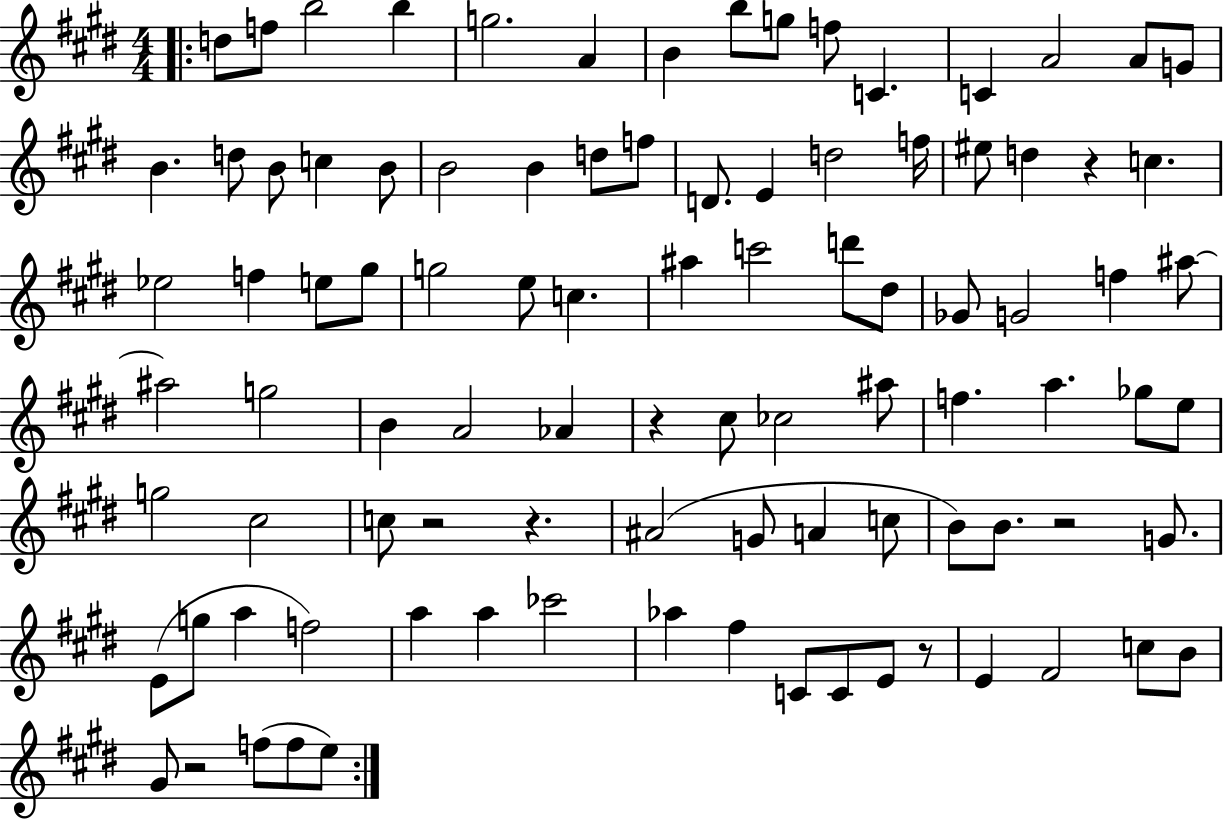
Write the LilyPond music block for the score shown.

{
  \clef treble
  \numericTimeSignature
  \time 4/4
  \key e \major
  \repeat volta 2 { \bar ".|:" d''8 f''8 b''2 b''4 | g''2. a'4 | b'4 b''8 g''8 f''8 c'4. | c'4 a'2 a'8 g'8 | \break b'4. d''8 b'8 c''4 b'8 | b'2 b'4 d''8 f''8 | d'8. e'4 d''2 f''16 | eis''8 d''4 r4 c''4. | \break ees''2 f''4 e''8 gis''8 | g''2 e''8 c''4. | ais''4 c'''2 d'''8 dis''8 | ges'8 g'2 f''4 ais''8~ | \break ais''2 g''2 | b'4 a'2 aes'4 | r4 cis''8 ces''2 ais''8 | f''4. a''4. ges''8 e''8 | \break g''2 cis''2 | c''8 r2 r4. | ais'2( g'8 a'4 c''8 | b'8) b'8. r2 g'8. | \break e'8( g''8 a''4 f''2) | a''4 a''4 ces'''2 | aes''4 fis''4 c'8 c'8 e'8 r8 | e'4 fis'2 c''8 b'8 | \break gis'8 r2 f''8( f''8 e''8) | }
}